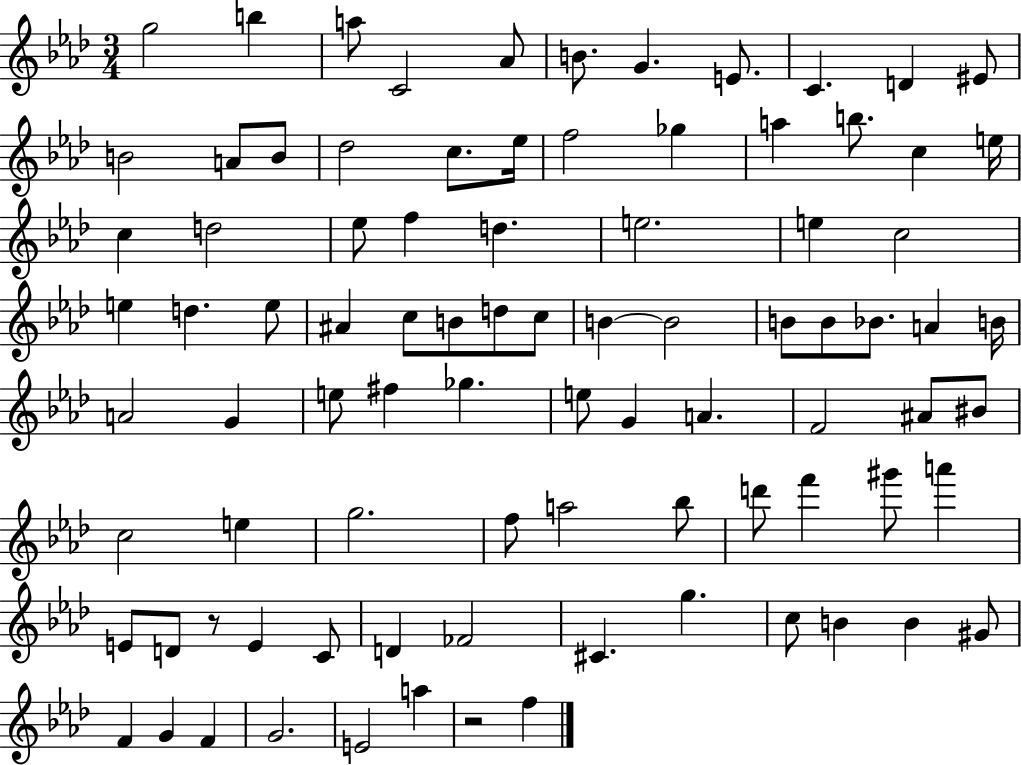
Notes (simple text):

G5/h B5/q A5/e C4/h Ab4/e B4/e. G4/q. E4/e. C4/q. D4/q E#4/e B4/h A4/e B4/e Db5/h C5/e. Eb5/s F5/h Gb5/q A5/q B5/e. C5/q E5/s C5/q D5/h Eb5/e F5/q D5/q. E5/h. E5/q C5/h E5/q D5/q. E5/e A#4/q C5/e B4/e D5/e C5/e B4/q B4/h B4/e B4/e Bb4/e. A4/q B4/s A4/h G4/q E5/e F#5/q Gb5/q. E5/e G4/q A4/q. F4/h A#4/e B#4/e C5/h E5/q G5/h. F5/e A5/h Bb5/e D6/e F6/q G#6/e A6/q E4/e D4/e R/e E4/q C4/e D4/q Fb4/h C#4/q. G5/q. C5/e B4/q B4/q G#4/e F4/q G4/q F4/q G4/h. E4/h A5/q R/h F5/q